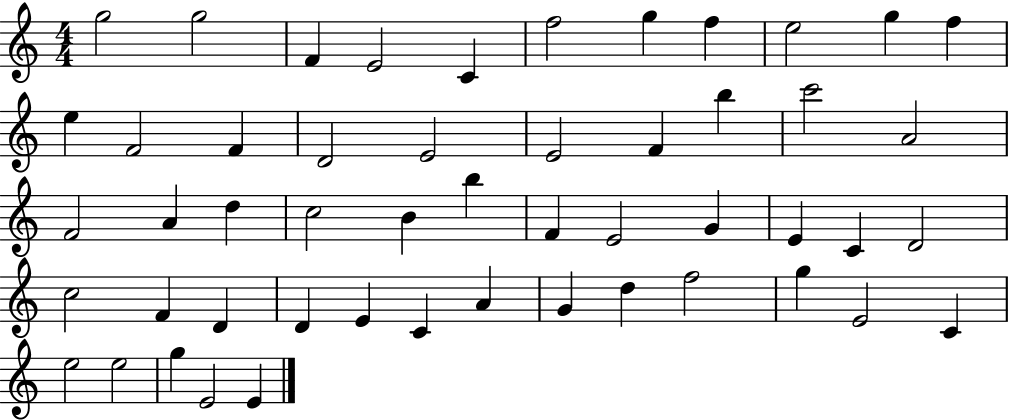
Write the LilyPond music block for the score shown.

{
  \clef treble
  \numericTimeSignature
  \time 4/4
  \key c \major
  g''2 g''2 | f'4 e'2 c'4 | f''2 g''4 f''4 | e''2 g''4 f''4 | \break e''4 f'2 f'4 | d'2 e'2 | e'2 f'4 b''4 | c'''2 a'2 | \break f'2 a'4 d''4 | c''2 b'4 b''4 | f'4 e'2 g'4 | e'4 c'4 d'2 | \break c''2 f'4 d'4 | d'4 e'4 c'4 a'4 | g'4 d''4 f''2 | g''4 e'2 c'4 | \break e''2 e''2 | g''4 e'2 e'4 | \bar "|."
}